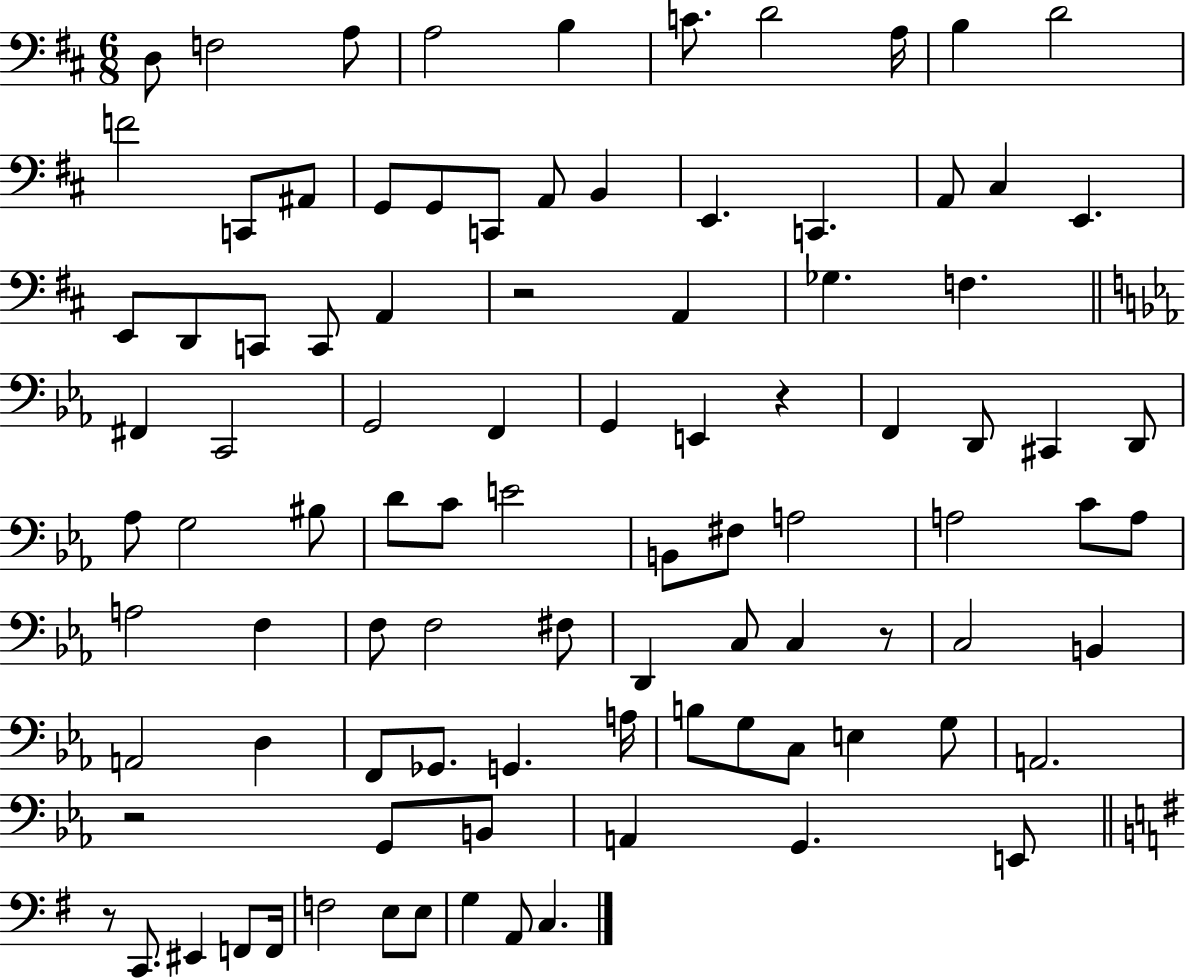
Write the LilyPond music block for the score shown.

{
  \clef bass
  \numericTimeSignature
  \time 6/8
  \key d \major
  d8 f2 a8 | a2 b4 | c'8. d'2 a16 | b4 d'2 | \break f'2 c,8 ais,8 | g,8 g,8 c,8 a,8 b,4 | e,4. c,4. | a,8 cis4 e,4. | \break e,8 d,8 c,8 c,8 a,4 | r2 a,4 | ges4. f4. | \bar "||" \break \key ees \major fis,4 c,2 | g,2 f,4 | g,4 e,4 r4 | f,4 d,8 cis,4 d,8 | \break aes8 g2 bis8 | d'8 c'8 e'2 | b,8 fis8 a2 | a2 c'8 a8 | \break a2 f4 | f8 f2 fis8 | d,4 c8 c4 r8 | c2 b,4 | \break a,2 d4 | f,8 ges,8. g,4. a16 | b8 g8 c8 e4 g8 | a,2. | \break r2 g,8 b,8 | a,4 g,4. e,8 | \bar "||" \break \key g \major r8 c,8. eis,4 f,8 f,16 | f2 e8 e8 | g4 a,8 c4. | \bar "|."
}